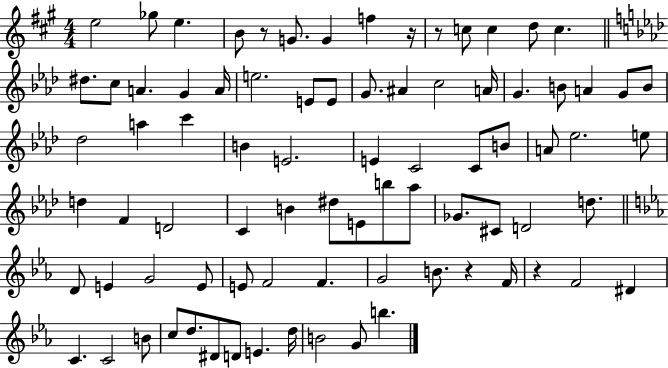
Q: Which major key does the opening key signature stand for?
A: A major